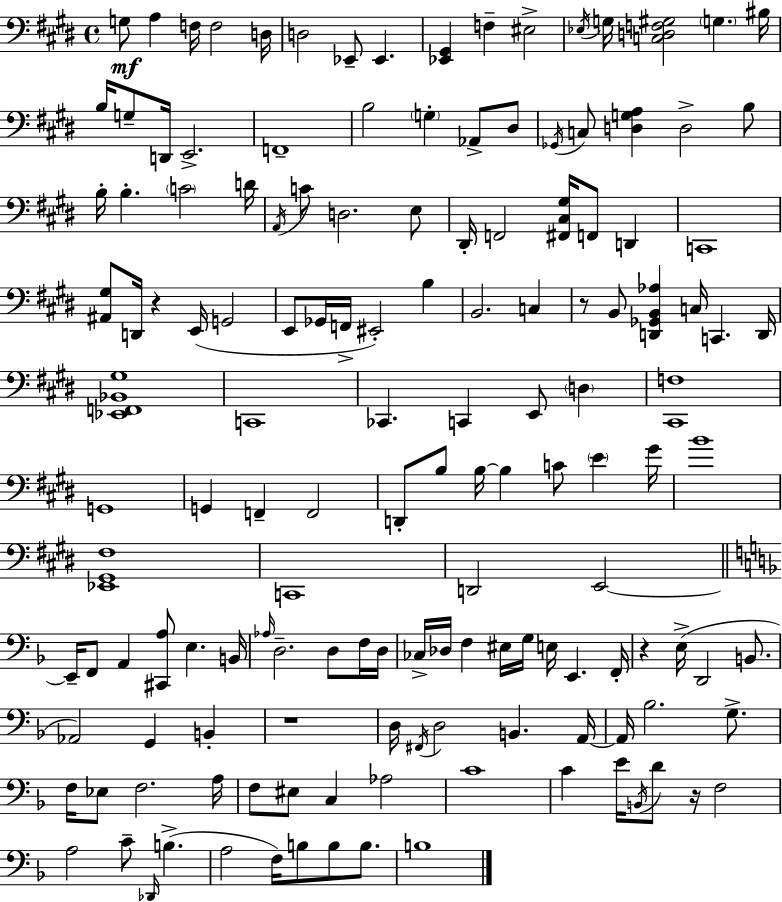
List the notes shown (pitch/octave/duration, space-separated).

G3/e A3/q F3/s F3/h D3/s D3/h Eb2/e Eb2/q. [Eb2,G#2]/q F3/q E#3/h {Eb3/s} G3/s [C3,D3,F3,G#3]/h G3/q. B#3/s B3/s G3/e D2/s E2/h. F2/w B3/h G3/q Ab2/e D#3/e {Gb2/s} C3/e [D3,G3,A3]/q D3/h B3/e B3/s B3/q. C4/h D4/s {A2/s} C4/e D3/h. E3/e D#2/s F2/h [F#2,C#3,G#3]/s F2/e D2/q C2/w [A#2,G#3]/e D2/s R/q E2/s G2/h E2/e Gb2/s F2/s E#2/h B3/q B2/h. C3/q R/e B2/e [D2,Gb2,B2,Ab3]/q C3/s C2/q. D2/s [Eb2,F2,Bb2,G#3]/w C2/w Cb2/q. C2/q E2/e D3/q [C#2,F3]/w G2/w G2/q F2/q F2/h D2/e B3/e B3/s B3/q C4/e E4/q G#4/s B4/w [Eb2,G#2,F#3]/w C2/w D2/h E2/h E2/s F2/e A2/q [C#2,A3]/e E3/q. B2/s {Ab3/s} D3/h. D3/e F3/s D3/s Cb3/s Db3/s F3/q E#3/s G3/s E3/s E2/q. F2/s R/q E3/s D2/h B2/e. Ab2/h G2/q B2/q R/w D3/s {F#2/s} D3/h B2/q. A2/s A2/s Bb3/h. G3/e. F3/s Eb3/e F3/h. A3/s F3/e E#3/e C3/q Ab3/h C4/w C4/q E4/s {B2/s} D4/e R/s F3/h A3/h C4/e {Db2/s} B3/q. A3/h F3/s B3/e B3/e B3/e. B3/w